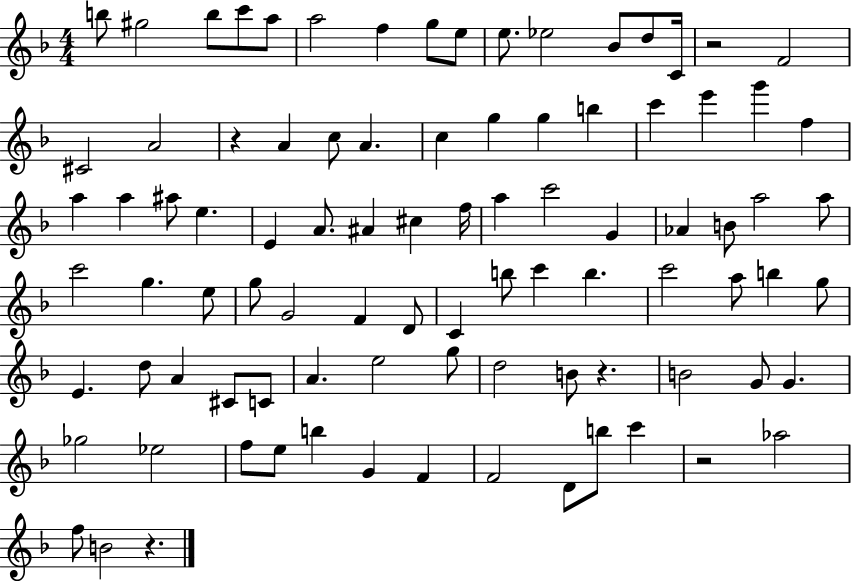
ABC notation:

X:1
T:
M:4/4
L:1/8
K:F
=b ^g4 =b c' a | a4 f2 g e | e3/2 _e4 B d C/2 | z4 F4 |
^C4 A4 | z2 A2 c A3 | c2 g2 g2 =b2 | c'2 e'2 g'2 f2 |
a2 a2 ^a e3 | E2 A3/2 ^A2 ^c2 f/2 | a2 c'4 G2 | _A2 =B =a4 =a |
c'4 g3 e | g G4 F2 D | C2 =b c'2 =b3 | c'4 a =b2 g |
E3 d A2 ^C =C | A3 e4 g | d4 =B z3 | =B4 G G3 |
_g4 _e4 | f e =b2 G2 F2 | F4 D =b c'2 | z4 _a4 |
f =B4 z3 |]